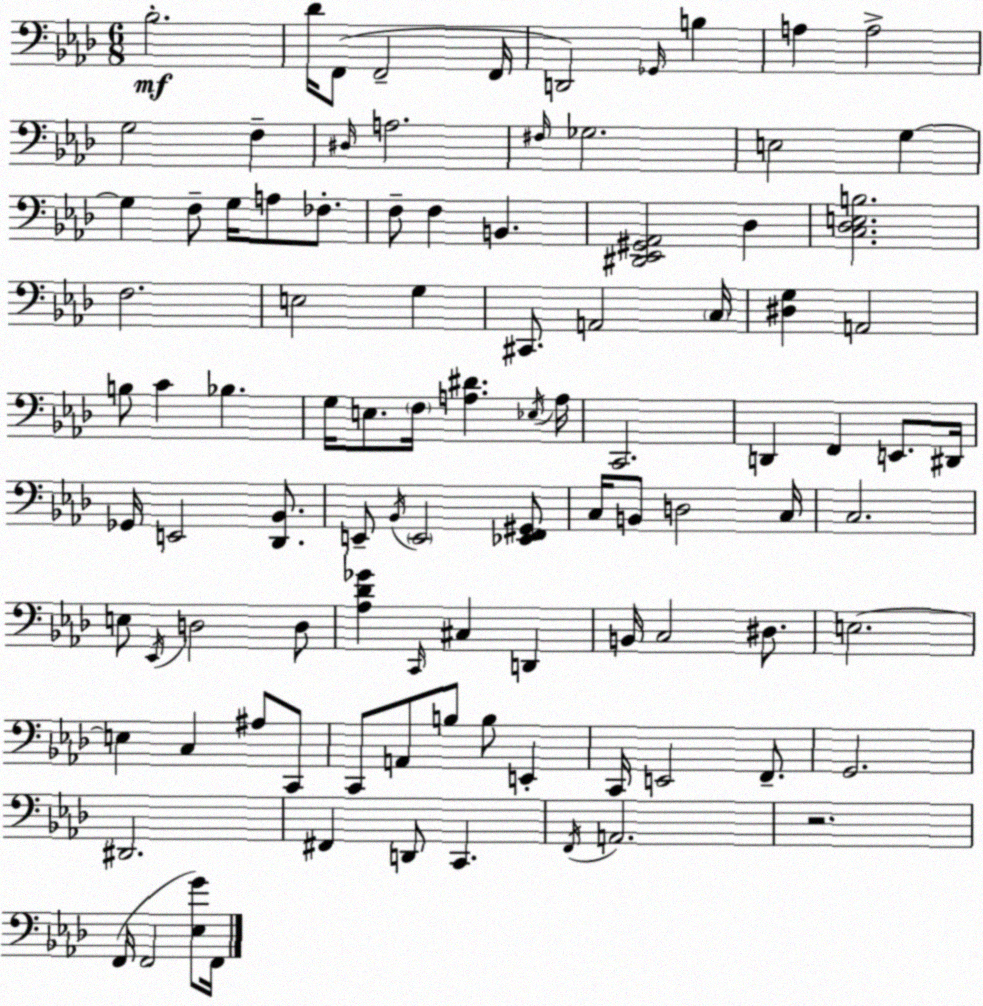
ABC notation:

X:1
T:
M:6/8
L:1/8
K:Fm clef=bass
!mf!.B,6 | D/2 (F,, !tenuto!F,,4 F,,/2 | =D,,4) {_G,,/2} =B,2 | =A,2 !accent!=A,4 |
G,4 !tenuto!F,2 | {^D,/2} =A,6 | {^F,/2} _G,6 | =E,4 G,2- |
G,2 !tenuto!F, G,/2 =A, ._F,3/2 | !tenuto!F, F,2 =B,,3 | [^D,,E,,^G,,A,,]4 _D,2 | [C,D,=E,=B,]6 |
F,6 | =E,4 G,2 | ^C,,3/2 =A,,4 =C,/2 | [^D,G,]2 =A,,4 |
=B, C2 _B,3 | G,/2 =E,3/2 F,/2 [=A,^D]3 {/_E,/2} =A,/2 | C,,6 | =D,,2 F,,2 =E,,3/2 ^D,,/2 |
_G,,/2 =E,,4 [D,,B,,]3/2 | !tenuto!=E,, {/B,,/2} =E,,4 [_E,,F,,^G,,] | C,/2 =B,, =D,4 C,/2 | C,6 |
=E, {/_E,,/2} =D,4 =D, | [A,D_G]2 {C,,/2} ^C,2 =D,,2 | =B,,/2 C,4 ^D,3/2 | =E,6- |
=E,2 C,2 ^A, C,, | C,, =A,, =B, =B, .=E,,2 | C,,/2 =E,,4 !tenuto!F,,3/2 | G,,6 |
^D,,6 | ^F,,2 =D,, C,,3 | {/F,,/2} =A,,6 | z6 |
(F,,/2 F,,4 [E,G]) F,,/2 |]